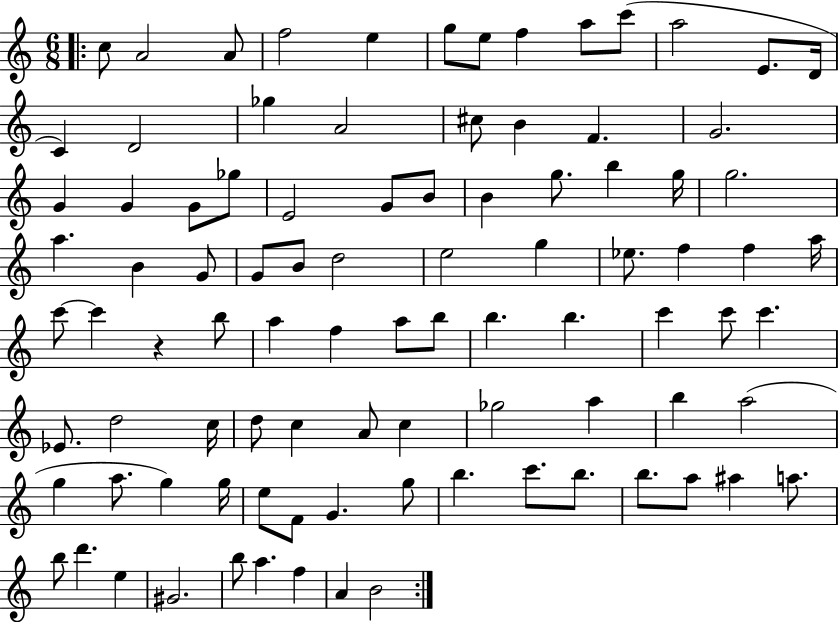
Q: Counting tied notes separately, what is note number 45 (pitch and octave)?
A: A5